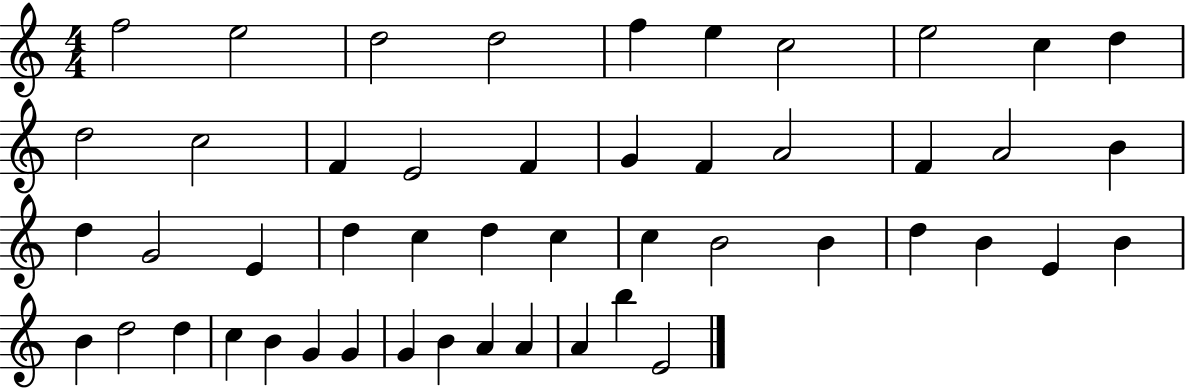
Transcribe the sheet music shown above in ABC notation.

X:1
T:
M:4/4
L:1/8
K:C
f4 e4 | d4 d4 | f2 e2 c4 | e4 c2 d2 |
d4 c4 | F2 E4 F2 | G2 F2 A4 | F2 A4 B2 |
d2 G4 E2 | d2 c2 d2 c2 | c2 B4 B2 | d2 B2 E2 B2 |
B2 d4 d2 | c2 B2 G2 G2 | G2 B2 A2 A2 | A2 b2 E4 |]